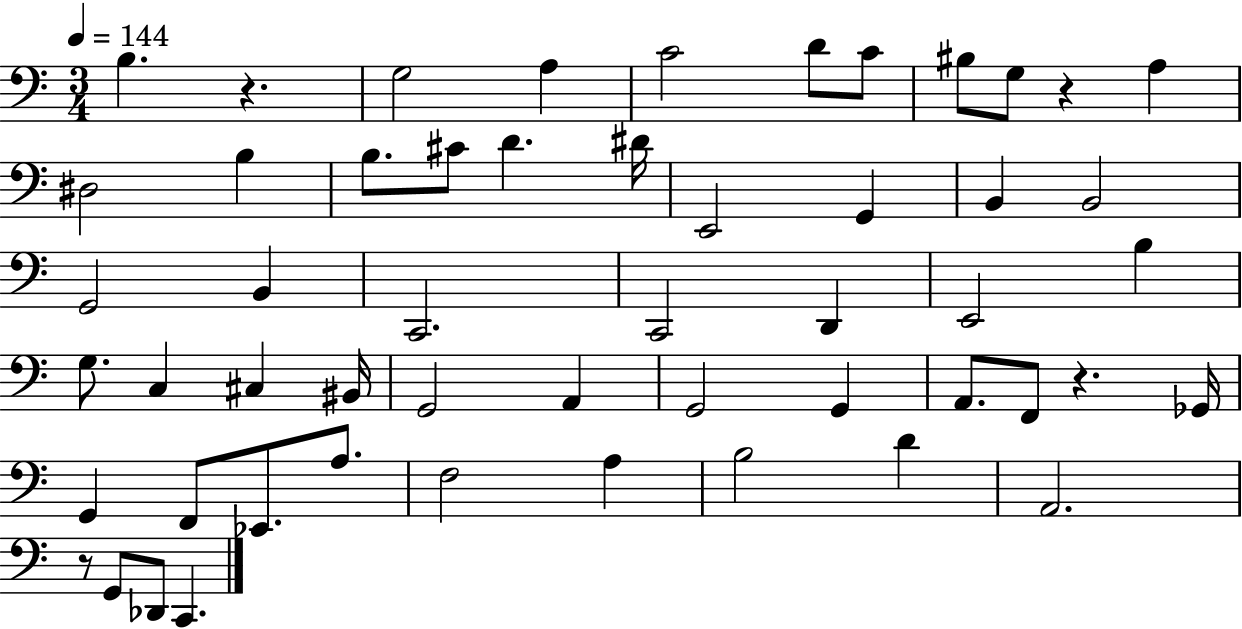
X:1
T:
M:3/4
L:1/8
Q:1/4=144
K:C clef=bass
B,3 z3 | G,4 A,2 | C4 D C | ^B, G, z2 A,2 |
^D,4 B,2 | B,3/2 ^C D3 ^D/2 | E,,4 G,,2 | B,,2 B,,4 |
G,,4 B,,2 | C,,6 | C,,4 D,,2 | E,,4 B,2 |
G,3/2 C,2 ^C,2 ^B,,/2 | G,,4 A,,2 | G,,4 G,,2 | A,,3/2 F,, z3 _G,,/2 |
G,,2 F,, _E,,3/2 A,3/2 | F,4 A,2 | B,4 D2 | A,,6 |
z G,, _D,, C,,3 |]